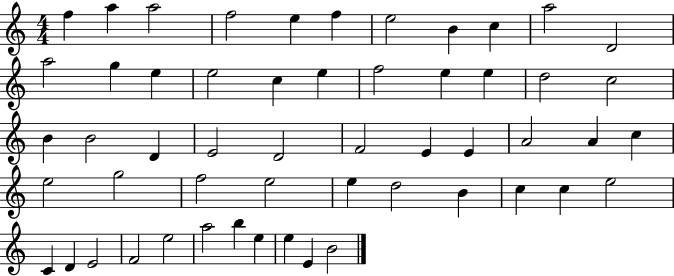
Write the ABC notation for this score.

X:1
T:
M:4/4
L:1/8
K:C
f2 a2 a4 | f4 e2 f2 | e4 B2 c2 | a4 D4 |
a4 g2 e2 | e4 c2 e2 | f4 e2 e2 | d4 c4 |
B2 B4 D2 | E4 D4 | F4 E2 E2 | A4 A2 c2 |
e4 g4 | f4 e4 | e2 d4 B2 | c2 c2 e4 |
C2 D2 E4 | F4 e4 | a4 b2 e2 | e2 E2 B4 |]